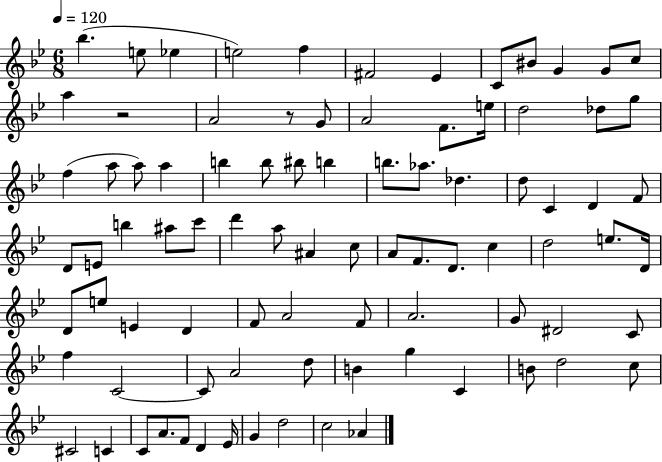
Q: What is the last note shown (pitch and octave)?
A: Ab4